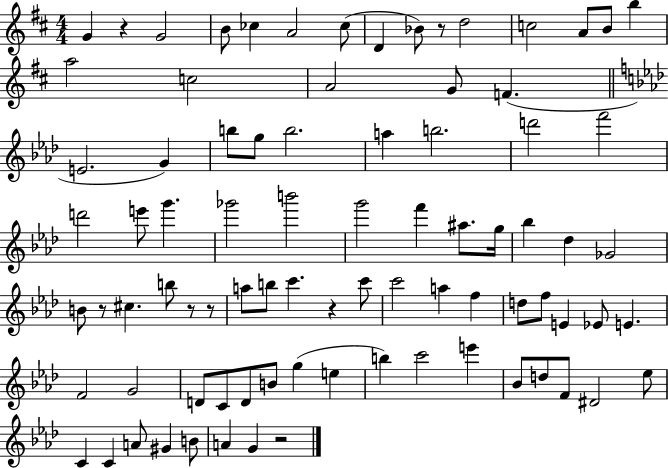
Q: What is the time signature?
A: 4/4